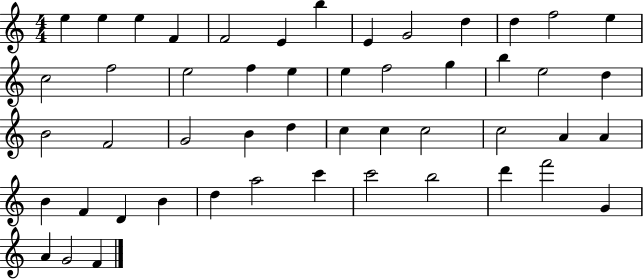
X:1
T:
M:4/4
L:1/8
K:C
e2 e2 e2 F2 | F4 E2 b2 | E2 G4 d2 | d2 f4 e2 |
c4 f4 | e4 f2 e2 | e2 f4 g2 | b2 e4 d2 |
B4 F4 | G4 B2 d2 | c2 c2 c4 | c4 A2 A2 |
B2 F2 D2 B2 | d2 a4 c'2 | c'4 b4 | d'2 f'4 G2 |
A2 G4 F2 |]